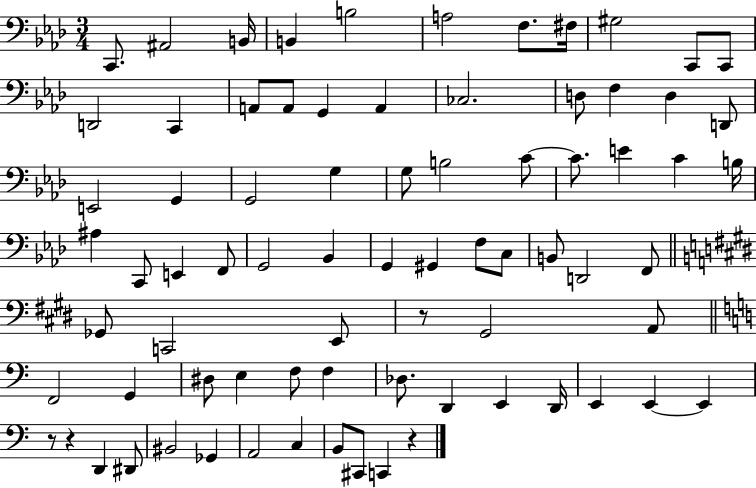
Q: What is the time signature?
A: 3/4